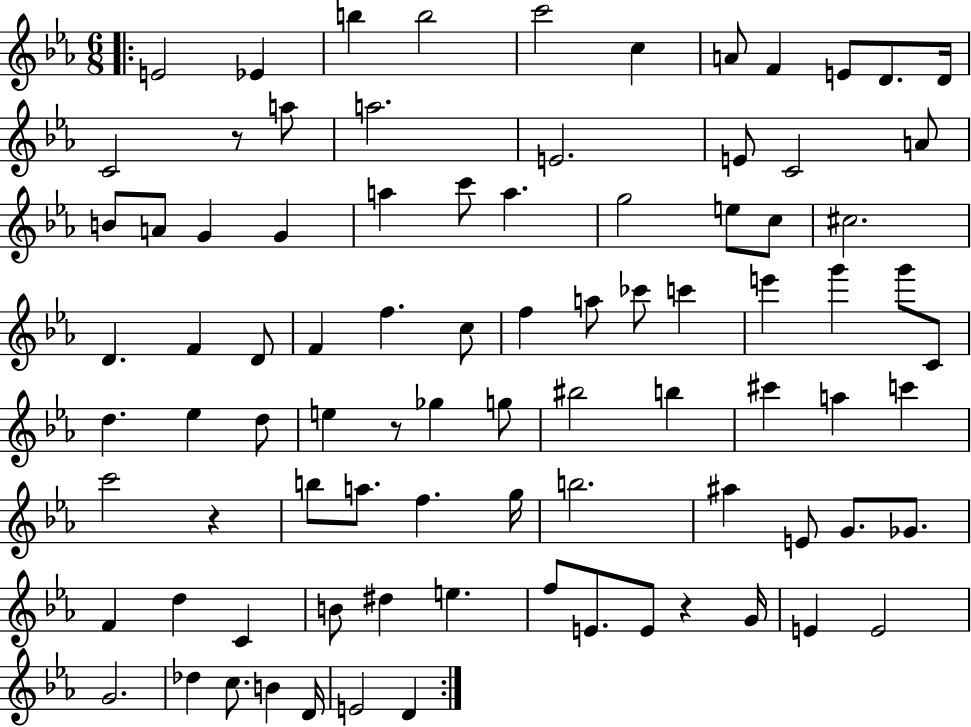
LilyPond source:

{
  \clef treble
  \numericTimeSignature
  \time 6/8
  \key ees \major
  \repeat volta 2 { \bar ".|:" e'2 ees'4 | b''4 b''2 | c'''2 c''4 | a'8 f'4 e'8 d'8. d'16 | \break c'2 r8 a''8 | a''2. | e'2. | e'8 c'2 a'8 | \break b'8 a'8 g'4 g'4 | a''4 c'''8 a''4. | g''2 e''8 c''8 | cis''2. | \break d'4. f'4 d'8 | f'4 f''4. c''8 | f''4 a''8 ces'''8 c'''4 | e'''4 g'''4 g'''8 c'8 | \break d''4. ees''4 d''8 | e''4 r8 ges''4 g''8 | bis''2 b''4 | cis'''4 a''4 c'''4 | \break c'''2 r4 | b''8 a''8. f''4. g''16 | b''2. | ais''4 e'8 g'8. ges'8. | \break f'4 d''4 c'4 | b'8 dis''4 e''4. | f''8 e'8. e'8 r4 g'16 | e'4 e'2 | \break g'2. | des''4 c''8. b'4 d'16 | e'2 d'4 | }
}